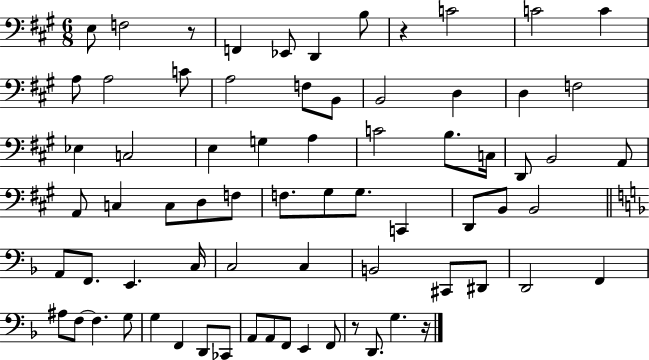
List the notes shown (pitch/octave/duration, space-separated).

E3/e F3/h R/e F2/q Eb2/e D2/q B3/e R/q C4/h C4/h C4/q A3/e A3/h C4/e A3/h F3/e B2/e B2/h D3/q D3/q F3/h Eb3/q C3/h E3/q G3/q A3/q C4/h B3/e. C3/s D2/e B2/h A2/e A2/e C3/q C3/e D3/e F3/e F3/e. G#3/e G#3/e. C2/q D2/e B2/e B2/h A2/e F2/e. E2/q. C3/s C3/h C3/q B2/h C#2/e D#2/e D2/h F2/q A#3/e F3/e F3/q. G3/e G3/q F2/q D2/e Cb2/e A2/e A2/e F2/e E2/q F2/e R/e D2/e. G3/q. R/s